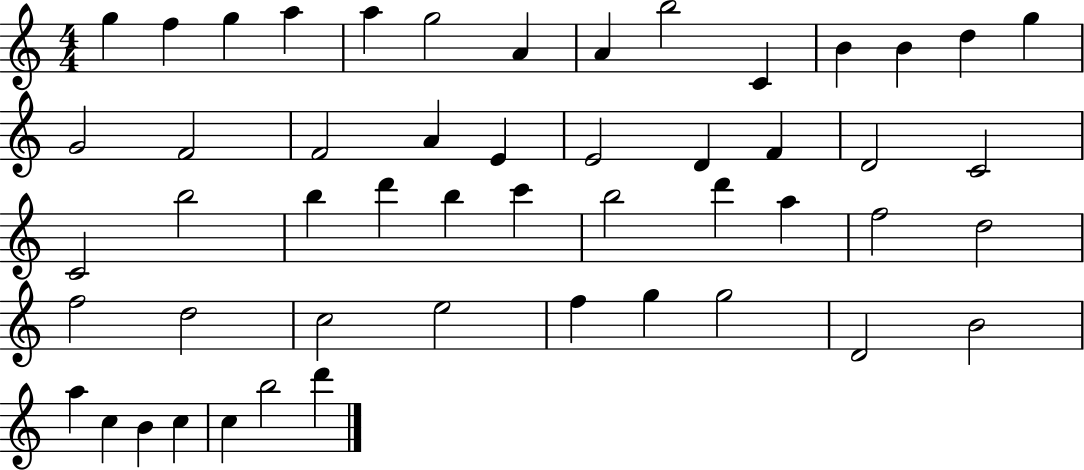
{
  \clef treble
  \numericTimeSignature
  \time 4/4
  \key c \major
  g''4 f''4 g''4 a''4 | a''4 g''2 a'4 | a'4 b''2 c'4 | b'4 b'4 d''4 g''4 | \break g'2 f'2 | f'2 a'4 e'4 | e'2 d'4 f'4 | d'2 c'2 | \break c'2 b''2 | b''4 d'''4 b''4 c'''4 | b''2 d'''4 a''4 | f''2 d''2 | \break f''2 d''2 | c''2 e''2 | f''4 g''4 g''2 | d'2 b'2 | \break a''4 c''4 b'4 c''4 | c''4 b''2 d'''4 | \bar "|."
}